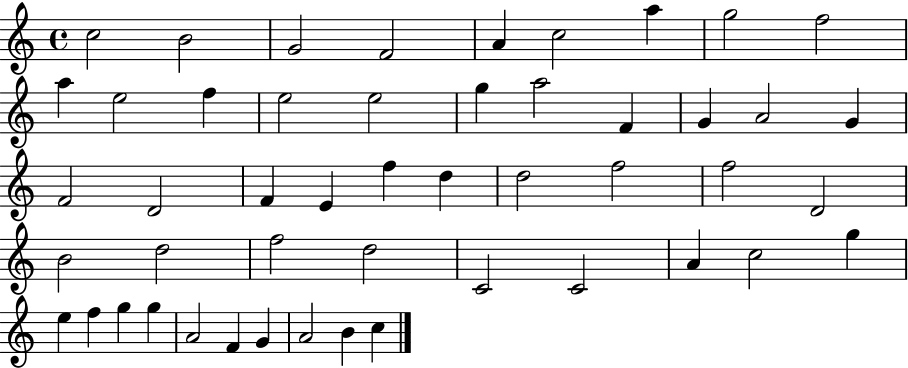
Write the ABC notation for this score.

X:1
T:
M:C
L:1/8
K:C
c4 B4 | G4 F4 | A2 c4 a2 | g4 f4 |
a2 e4 f2 | e4 e4 | g2 a4 F2 | G2 A4 G2 |
F4 D4 | F2 E2 f2 d2 | d4 f4 | f4 D4 |
B4 d4 | f4 d4 | C4 C4 | A2 c4 g2 |
e2 f2 g2 g2 | A4 F2 G2 | A4 B2 c2 |]